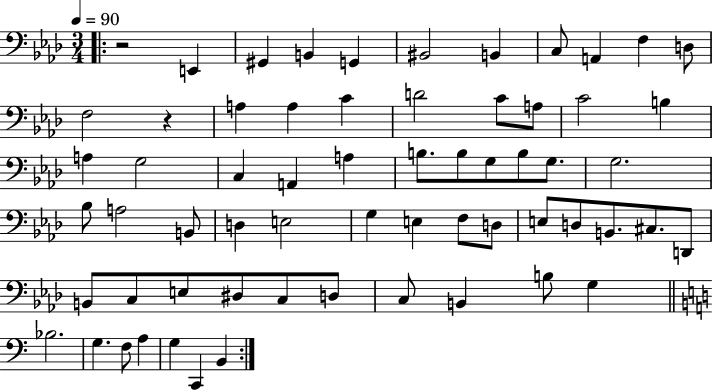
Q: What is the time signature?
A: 3/4